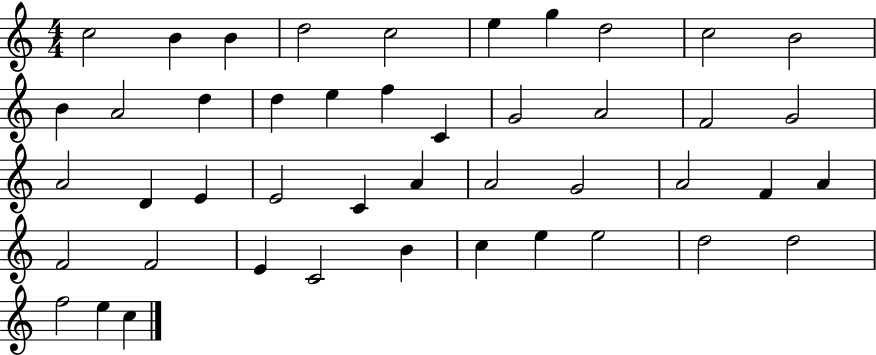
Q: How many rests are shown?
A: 0